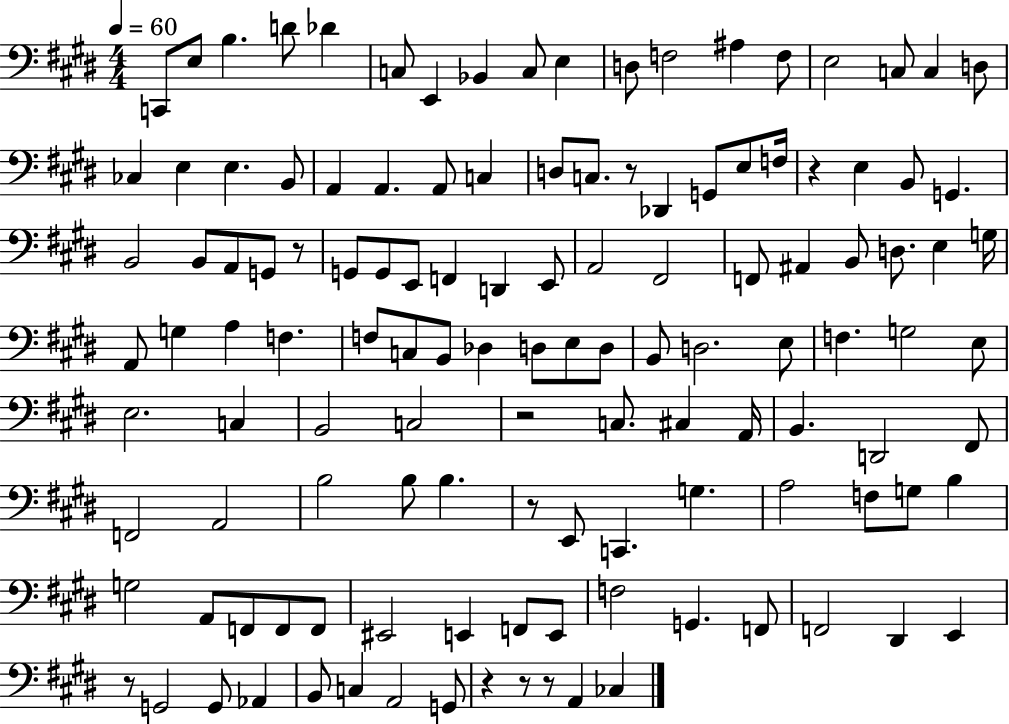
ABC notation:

X:1
T:
M:4/4
L:1/8
Q:1/4=60
K:E clef=bass
=C,, E, B,3 =D _D2 | =C, E,,2 _B,,2 =C, E,2 | =D, =F,4 ^A,2 =F, | E,4 =C, =C,2 =D, |
_C,2 E,2 E,3 B,, | A,,2 A,,3 A,, =C,2 | =D, =C,3/2 z _D,,2 =G,, E, =F,/2 | z2 E,2 B,, =G,,3 |
B,,4 B,, A,, =G,, z | =G,, =G,, E,, =F,,2 =D,,2 E,, | A,,4 F,,4 | =F,, ^A,,2 B,, =D,3/2 E,2 =G,/2 |
A,, =G,2 A,2 =F,3 | =F, =C, B,, _D,2 =D, E, =D, | B,, =D,6 E, | =F,3 =G,4 E, |
E,6 =C,2 | B,,4 =C,4 | z4 =C,3/2 ^C,2 A,,/2 | B,,3 =D,,4 F,, |
=F,,4 A,,4 | B,4 B, B,3 | z E,, =C,,3 =G,3 | A,4 =F, =G, B,2 |
=G,4 A,, =F,, =F,, =F,, | ^E,,4 =E,,2 =F,, =E,, | =F,4 =G,,3 =F,, | =F,,4 D,,2 E,,2 |
z =G,,4 =G,, _A,,2 | B,, =C,2 A,,4 =G,, | z2 z z A,,2 _C,2 |]